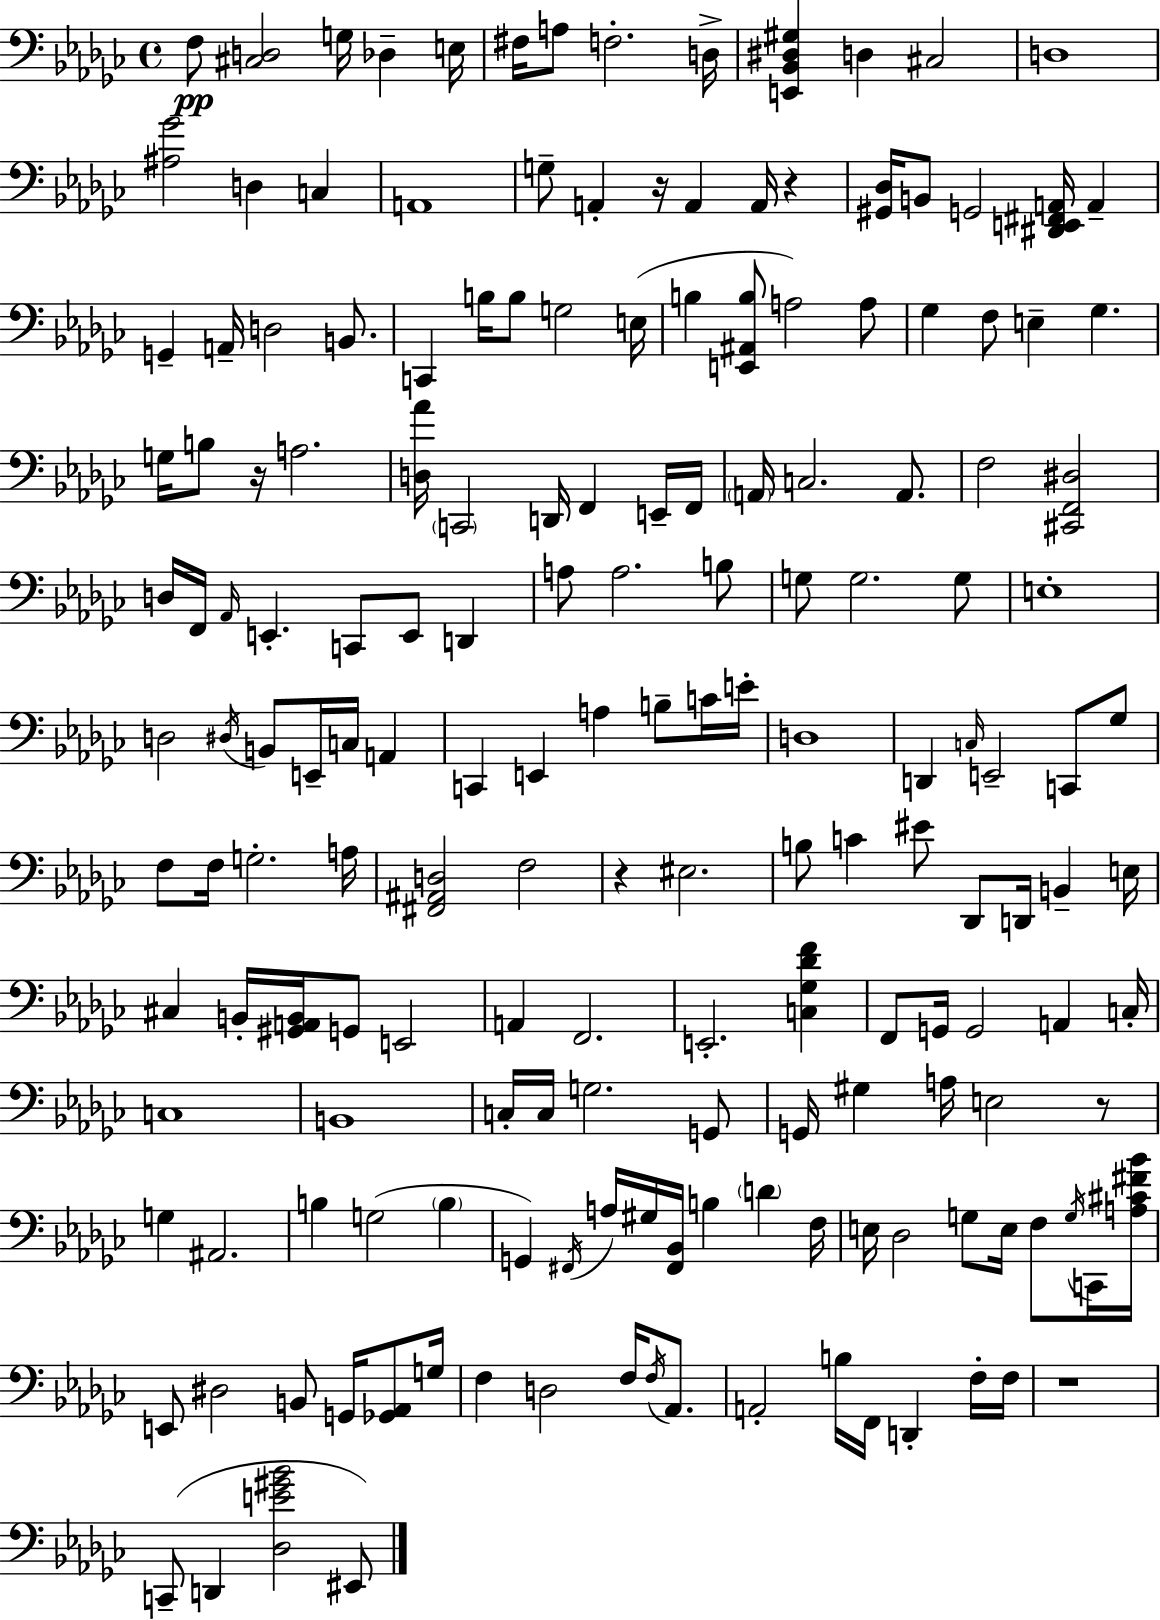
F3/e [C#3,D3]/h G3/s Db3/q E3/s F#3/s A3/e F3/h. D3/s [E2,Bb2,D#3,G#3]/q D3/q C#3/h D3/w [A#3,Gb4]/h D3/q C3/q A2/w G3/e A2/q R/s A2/q A2/s R/q [G#2,Db3]/s B2/e G2/h [D#2,E2,F#2,A2]/s A2/q G2/q A2/s D3/h B2/e. C2/q B3/s B3/e G3/h E3/s B3/q [E2,A#2,B3]/e A3/h A3/e Gb3/q F3/e E3/q Gb3/q. G3/s B3/e R/s A3/h. [D3,Ab4]/s C2/h D2/s F2/q E2/s F2/s A2/s C3/h. A2/e. F3/h [C#2,F2,D#3]/h D3/s F2/s {Ab2/s} E2/q. C2/e E2/e D2/q A3/e A3/h. B3/e G3/e G3/h. G3/e E3/w D3/h {D#3/s} B2/e E2/s C3/s A2/q C2/q E2/q A3/q B3/e C4/s E4/s D3/w D2/q {C3/s} E2/h C2/e Gb3/e F3/e F3/s G3/h. A3/s [F#2,A#2,D3]/h F3/h R/q E#3/h. B3/e C4/q E#4/e Db2/e D2/s B2/q E3/s C#3/q B2/s [G#2,A2,B2]/s G2/e E2/h A2/q F2/h. E2/h. [C3,Gb3,Db4,F4]/q F2/e G2/s G2/h A2/q C3/s C3/w B2/w C3/s C3/s G3/h. G2/e G2/s G#3/q A3/s E3/h R/e G3/q A#2/h. B3/q G3/h B3/q G2/q {F#2/s} A3/s G#3/s [F#2,Bb2]/s B3/q D4/q F3/s E3/s Db3/h G3/e E3/s F3/e {G3/s} C2/s [A3,C#4,F#4,Bb4]/s E2/e D#3/h B2/e G2/s [Gb2,Ab2]/e G3/s F3/q D3/h F3/s {F3/s} Ab2/e. A2/h B3/s F2/s D2/q F3/s F3/s R/w C2/e D2/q [Db3,E4,G#4,Bb4]/h E#2/e